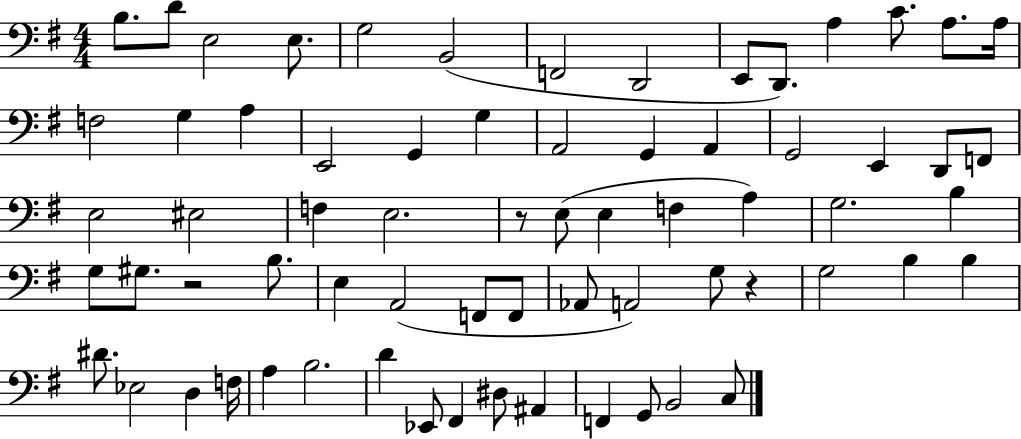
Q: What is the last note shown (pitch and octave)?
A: C3